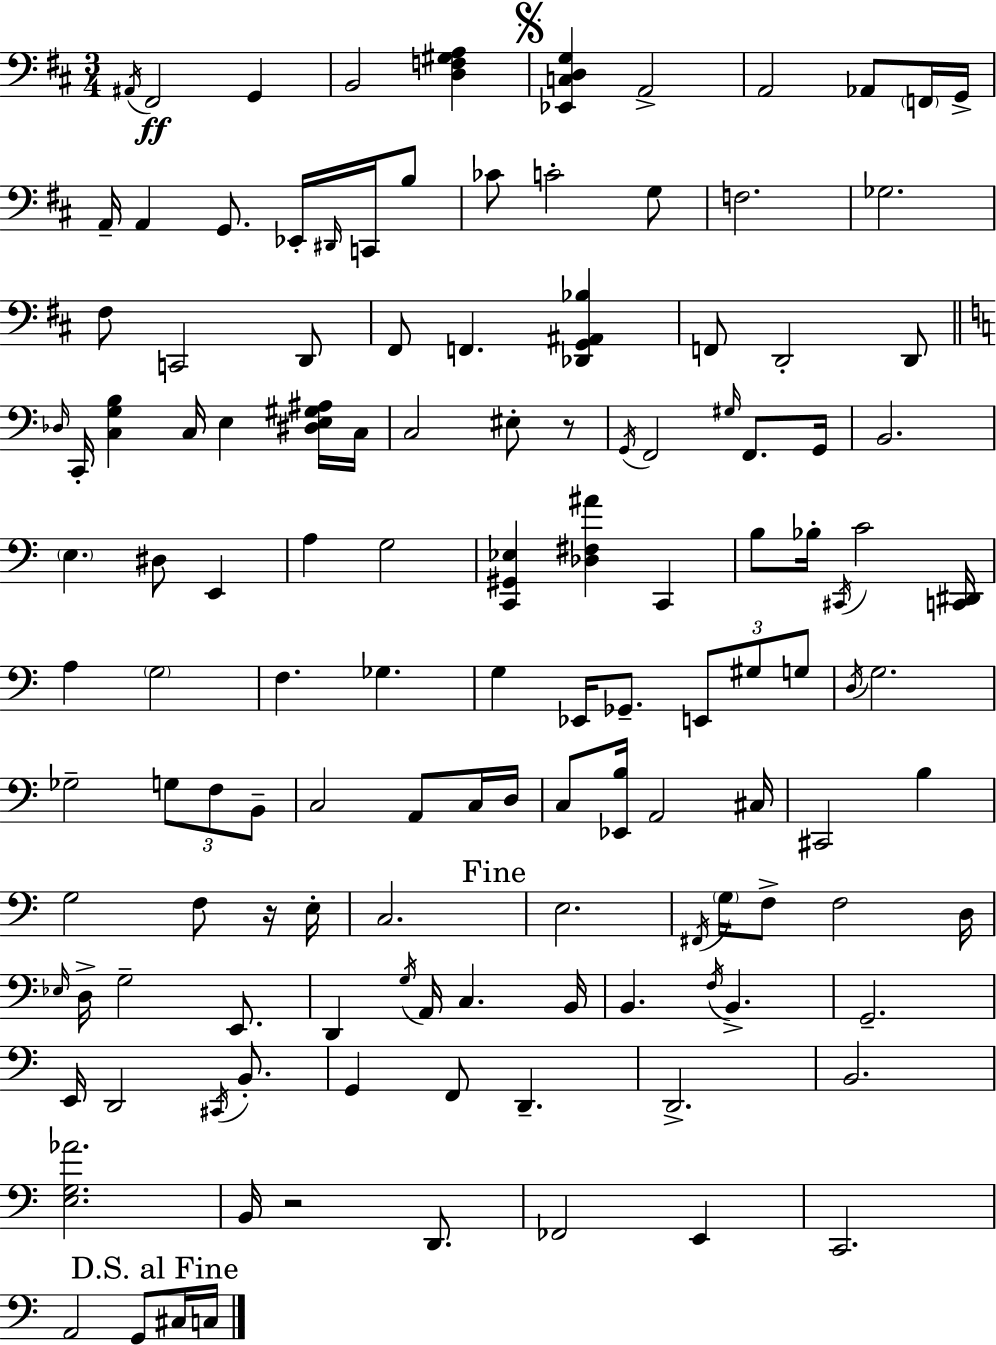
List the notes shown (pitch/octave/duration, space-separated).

{A#2/s} F#2/h G2/q B2/h [D3,F3,G#3,A3]/q [Eb2,C3,D3,G3]/q A2/h A2/h Ab2/e F2/s G2/s A2/s A2/q G2/e. Eb2/s {D#2/s} C2/s B3/e Cb4/e C4/h G3/e F3/h. Gb3/h. F#3/e C2/h D2/e F#2/e F2/q. [Db2,G2,A#2,Bb3]/q F2/e D2/h D2/e {Db3/s} C2/s [C3,G3,B3]/q C3/s E3/q [D#3,E3,G#3,A#3]/s C3/s C3/h E#3/e R/e {G2/s} F2/h {G#3/s} F2/e. G2/s B2/h. E3/q. D#3/e E2/q A3/q G3/h [C2,G#2,Eb3]/q [Db3,F#3,A#4]/q C2/q B3/e Bb3/s {C#2/s} C4/h [C2,D#2]/s A3/q G3/h F3/q. Gb3/q. G3/q Eb2/s Gb2/e. 3(E2/e G#3/e G3/e) {D3/s} G3/h. Gb3/h 3(G3/e F3/e B2/e) C3/h A2/e C3/s D3/s C3/e [Eb2,B3]/s A2/h C#3/s C#2/h B3/q G3/h F3/e R/s E3/s C3/h. E3/h. {F#2/s} G3/s F3/e F3/h D3/s {Eb3/s} D3/s G3/h E2/e. D2/q {G3/s} A2/s C3/q. B2/s B2/q. {F3/s} B2/q. G2/h. E2/s D2/h {C#2/s} B2/e. G2/q F2/e D2/q. D2/h. B2/h. [E3,G3,Ab4]/h. B2/s R/h D2/e. Fb2/h E2/q C2/h. A2/h G2/e C#3/s C3/s